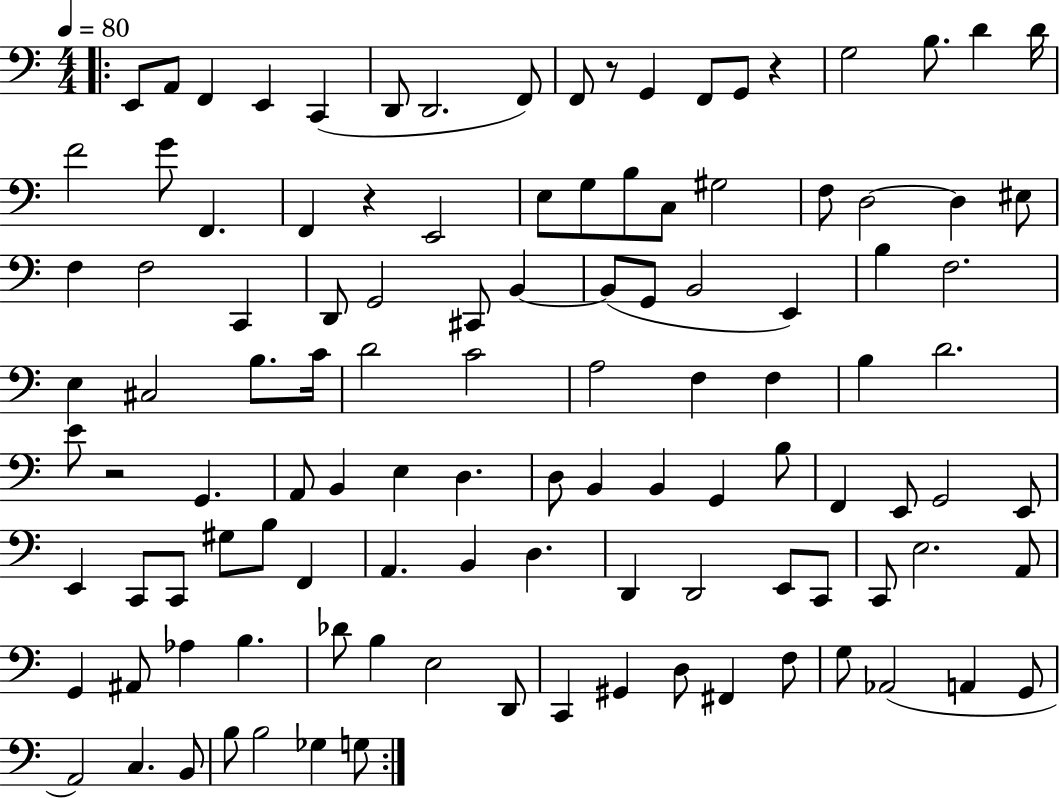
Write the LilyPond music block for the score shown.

{
  \clef bass
  \numericTimeSignature
  \time 4/4
  \key c \major
  \tempo 4 = 80
  \repeat volta 2 { \bar ".|:" e,8 a,8 f,4 e,4 c,4( | d,8 d,2. f,8) | f,8 r8 g,4 f,8 g,8 r4 | g2 b8. d'4 d'16 | \break f'2 g'8 f,4. | f,4 r4 e,2 | e8 g8 b8 c8 gis2 | f8 d2~ d4 eis8 | \break f4 f2 c,4 | d,8 g,2 cis,8 b,4~ | b,8( g,8 b,2 e,4) | b4 f2. | \break e4 cis2 b8. c'16 | d'2 c'2 | a2 f4 f4 | b4 d'2. | \break e'8 r2 g,4. | a,8 b,4 e4 d4. | d8 b,4 b,4 g,4 b8 | f,4 e,8 g,2 e,8 | \break e,4 c,8 c,8 gis8 b8 f,4 | a,4. b,4 d4. | d,4 d,2 e,8 c,8 | c,8 e2. a,8 | \break g,4 ais,8 aes4 b4. | des'8 b4 e2 d,8 | c,4 gis,4 d8 fis,4 f8 | g8 aes,2( a,4 g,8 | \break a,2) c4. b,8 | b8 b2 ges4 g8 | }
}